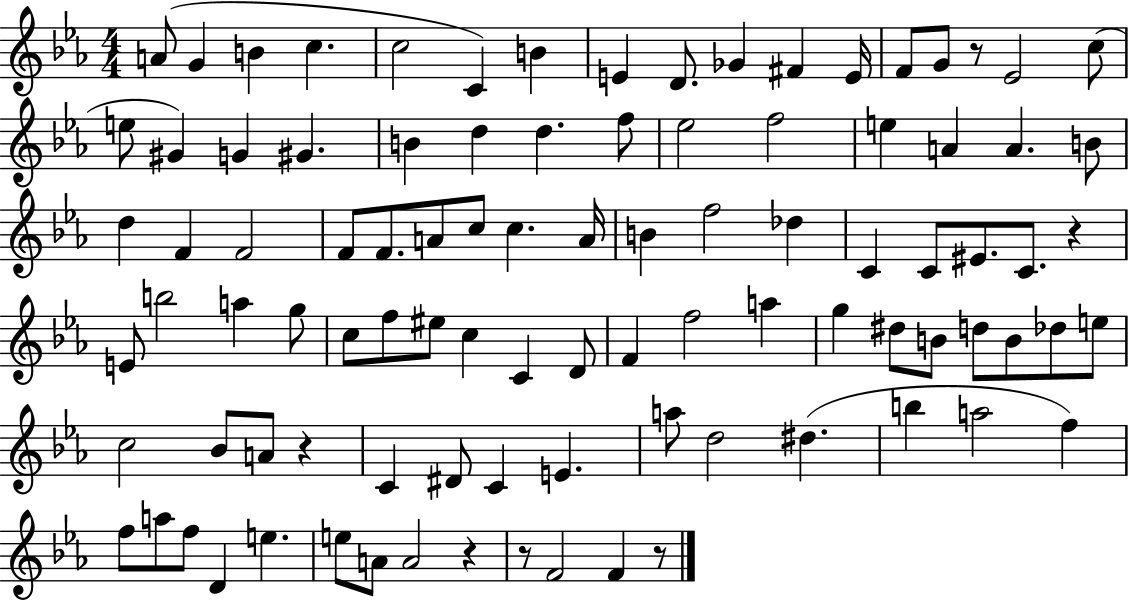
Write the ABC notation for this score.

X:1
T:
M:4/4
L:1/8
K:Eb
(=A G2 =B2 c3 | c4 C2) =B2 | =E2 D3/2 _G2 ^F2 =E/2 | F G z E4 (c |
=e ^G2) =G2 ^G3 | =B2 d2 d3 f | e4 f4 | =e2 =A2 =A3 =B |
d2 F2 F4 | F F3/2 =A c c3 =A/2 | =B2 f4 _d2 | C2 C ^E3/2 C3/2 z2 |
=E =b4 =a2 g | c f ^e c2 C2 D | F2 f4 =a2 | g2 ^d =B =d =B _d =e |
c4 B =A z2 | C2 ^D C2 =E3 | =a d4 (^d3 | =b2 =a4 f2) |
f =a f D2 =e3 | =e =A =A4 z2 | z F4 F2 z |]